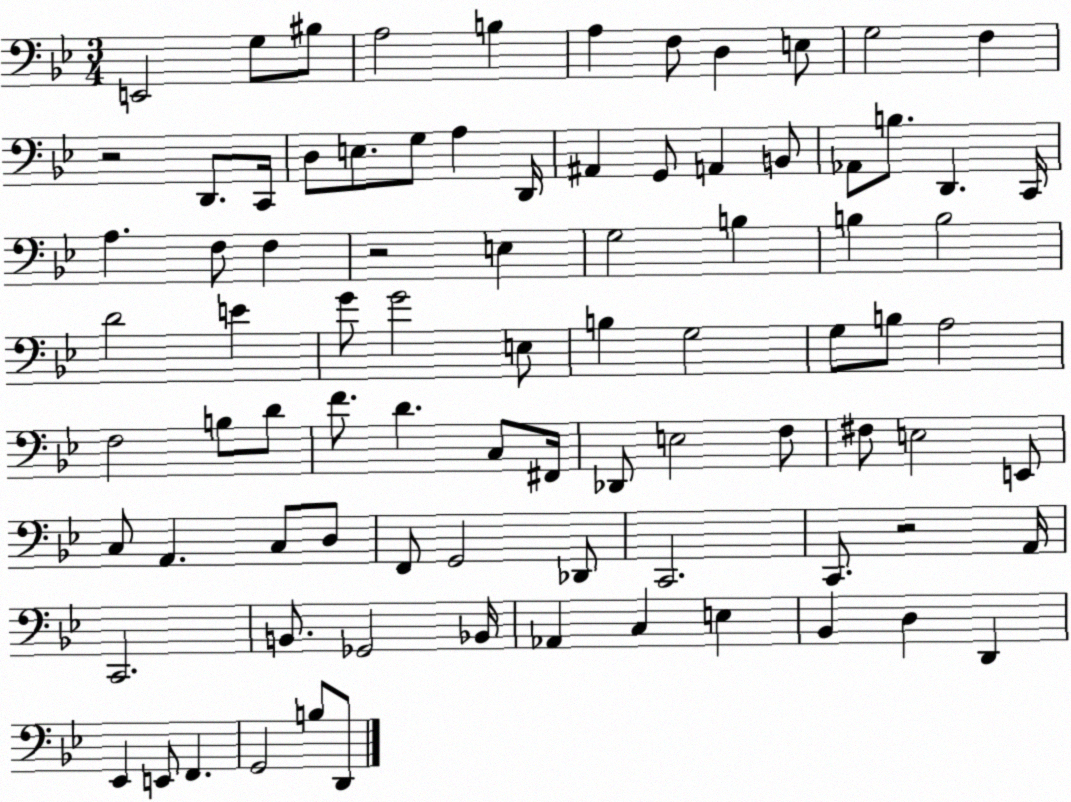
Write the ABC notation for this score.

X:1
T:
M:3/4
L:1/8
K:Bb clef=bass
=E,,4 G, ^B, | A,4 =B,2 | A,2 F, D,2 =E, | G,4 F,2 |
z4 D,,3/2 C,,/2 | D, =E,3/2 G, A,2 D,,/2 | ^A,,2 G,, =A,,2 =B,, | _A,, =B,3/2 D,,3 C,,/2 |
A,3 F, F,2 | z4 =E,2 | G,4 =B,2 | =B,2 =B,4 |
D4 =E2 | G G4 =E, | =B,2 G,4 | G, =B, A,4 |
F,4 =B, D | F3/2 D3 C, ^F,,/2 | _D,, =E,4 F, | ^F, =E,4 =E,, |
C, A,,3 C, D, | F,, G,,4 _D,, | C,,6 | C,,3/2 z4 A,,/2 |
C,,6 | =B,,3/2 _G,,4 _B,,/2 | _A,,2 C,2 =E,2 | B,,2 D,2 D,,2 |
E,,2 =E,, F,,3 | G,,4 =B, D,, |]